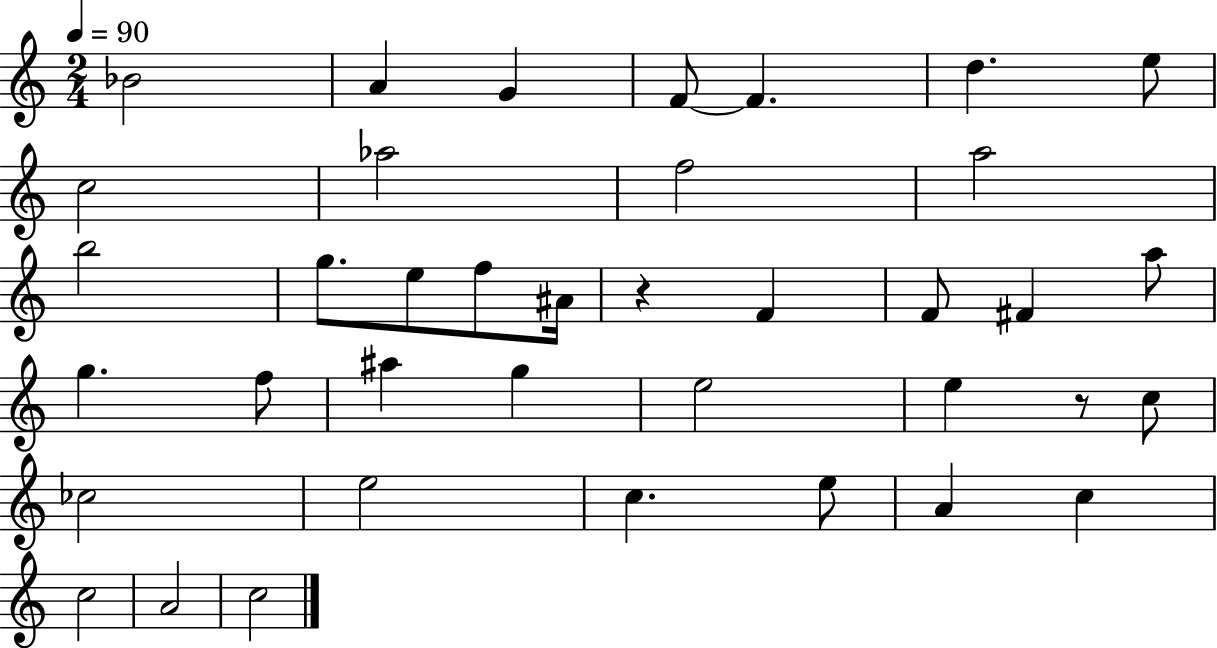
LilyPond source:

{
  \clef treble
  \numericTimeSignature
  \time 2/4
  \key c \major
  \tempo 4 = 90
  bes'2 | a'4 g'4 | f'8~ f'4. | d''4. e''8 | \break c''2 | aes''2 | f''2 | a''2 | \break b''2 | g''8. e''8 f''8 ais'16 | r4 f'4 | f'8 fis'4 a''8 | \break g''4. f''8 | ais''4 g''4 | e''2 | e''4 r8 c''8 | \break ces''2 | e''2 | c''4. e''8 | a'4 c''4 | \break c''2 | a'2 | c''2 | \bar "|."
}